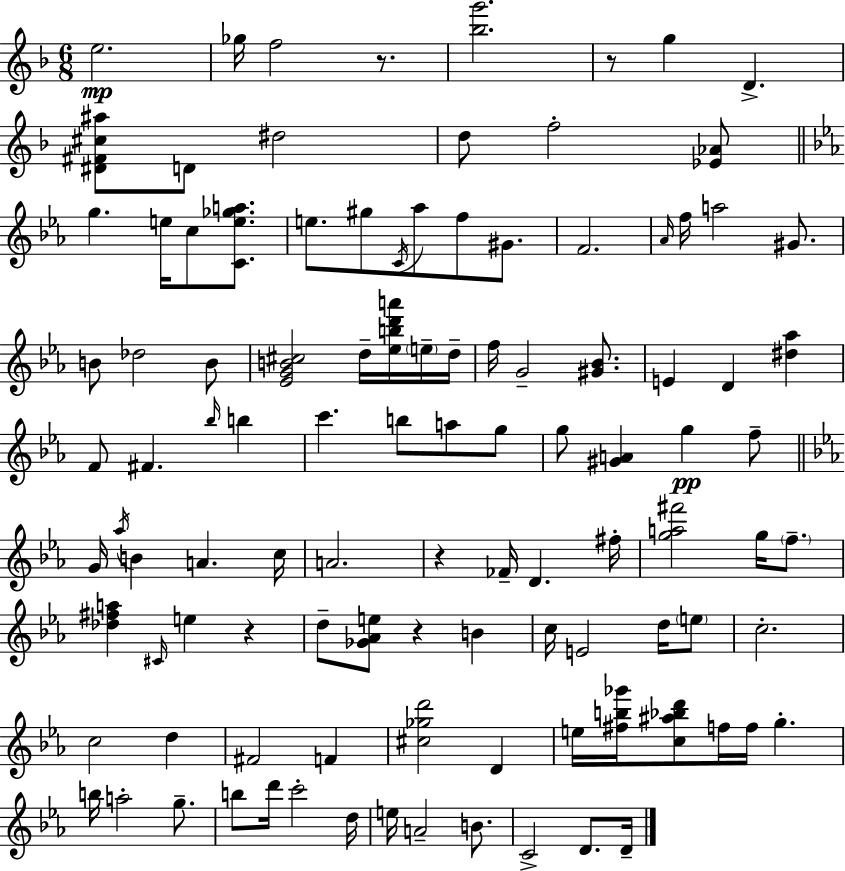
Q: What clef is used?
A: treble